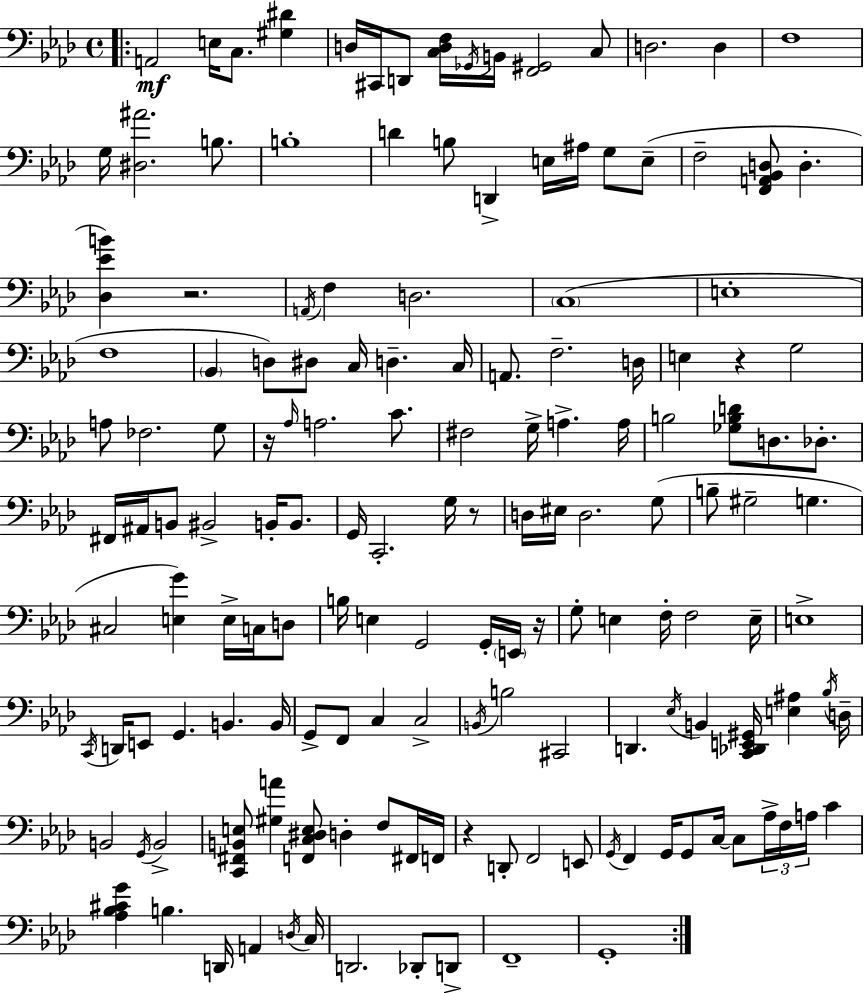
A2/h E3/s C3/e. [G#3,D#4]/q D3/s C#2/s D2/e [C3,D3,F3]/s {Gb2/s} B2/s [F2,G#2]/h C3/e D3/h. D3/q F3/w G3/s [D#3,A#4]/h. B3/e. B3/w D4/q B3/e D2/q E3/s A#3/s G3/e E3/e F3/h [F2,A2,Bb2,D3]/e D3/q. [Db3,Eb4,B4]/q R/h. {A2/s} F3/q D3/h. C3/w E3/w F3/w Bb2/q D3/e D#3/e C3/s D3/q. C3/s A2/e. F3/h. D3/s E3/q R/q G3/h A3/e Fb3/h. G3/e R/s {Ab3/s} A3/h. C4/e. F#3/h G3/s A3/q. A3/s B3/h [Gb3,B3,D4]/e D3/e. Db3/e. F#2/s A#2/s B2/e B#2/h B2/s B2/e. G2/s C2/h. G3/s R/e D3/s E#3/s D3/h. G3/e B3/e G#3/h G3/q. C#3/h [E3,G4]/q E3/s C3/s D3/e B3/s E3/q G2/h G2/s E2/s R/s G3/e E3/q F3/s F3/h E3/s E3/w {C2/s} D2/s E2/e G2/q. B2/q. B2/s G2/e F2/e C3/q C3/h {B2/s} B3/h C#2/h D2/q. {Eb3/s} B2/q [C2,Db2,E2,G#2]/s [E3,A#3]/q {Bb3/s} D3/s B2/h {G2/s} B2/h [C2,F#2,B2,E3]/e [G#3,A4]/q [F2,C3,D#3,E3]/e D3/q F3/e F#2/s F2/s R/q D2/e F2/h E2/e {G2/s} F2/q G2/s G2/e C3/s C3/e 3(Ab3/s F3/s A3/s) C4/q [Ab3,Bb3,C#4,G4]/q B3/q. D2/s A2/q {D3/s} C3/s D2/h. Db2/e D2/e F2/w G2/w